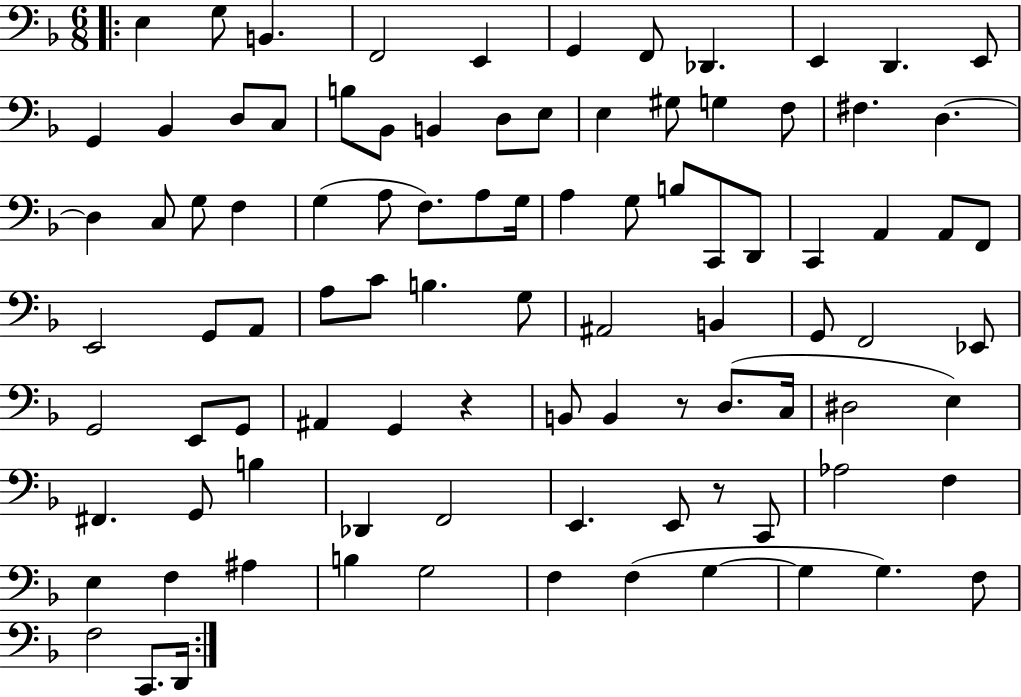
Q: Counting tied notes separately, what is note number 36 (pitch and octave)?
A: A3